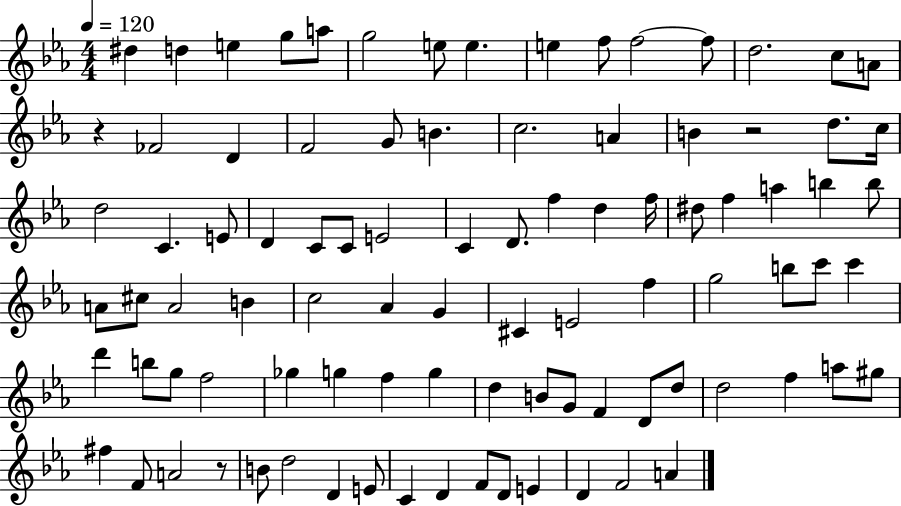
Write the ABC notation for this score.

X:1
T:
M:4/4
L:1/8
Q:1/4=120
K:Eb
^d2 =d2 =e2 g =a | g4 =e =e3 | =e2 f f4- f | d6 c =A |
z2 _F4 D2 | F4 G =B3 | c6 =A2 | =B2 z4 d3/2 c/2 |
d4 C3 =E | D2 C C =E4 | C2 D3/2 f2 d2 f/2 | ^d f2 =a2 =b2 =b |
=A ^c =A4 =B2 | c4 A2 G2 | ^C2 =E4 f2 | g4 =b c' c'2 |
d'2 =b g f4 | _g2 =g2 f2 =g2 | d2 =B G F2 D d | d4 f2 =a ^g |
^f2 =F =A4 z | =B d4 D2 =E | C2 D2 F D =E2 | D2 F4 =A2 |]